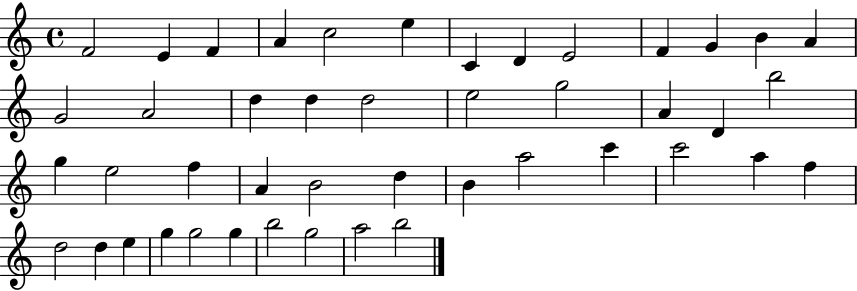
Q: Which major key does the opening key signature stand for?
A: C major